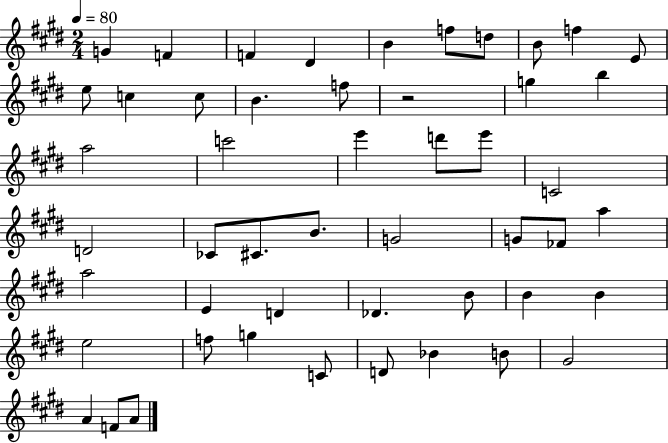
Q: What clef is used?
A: treble